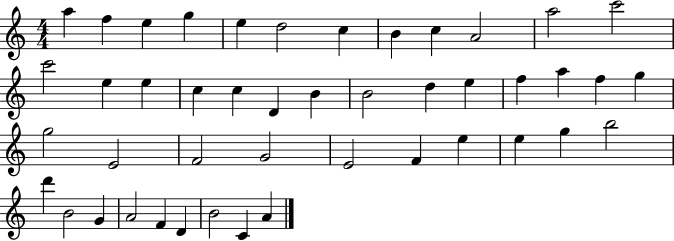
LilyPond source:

{
  \clef treble
  \numericTimeSignature
  \time 4/4
  \key c \major
  a''4 f''4 e''4 g''4 | e''4 d''2 c''4 | b'4 c''4 a'2 | a''2 c'''2 | \break c'''2 e''4 e''4 | c''4 c''4 d'4 b'4 | b'2 d''4 e''4 | f''4 a''4 f''4 g''4 | \break g''2 e'2 | f'2 g'2 | e'2 f'4 e''4 | e''4 g''4 b''2 | \break d'''4 b'2 g'4 | a'2 f'4 d'4 | b'2 c'4 a'4 | \bar "|."
}